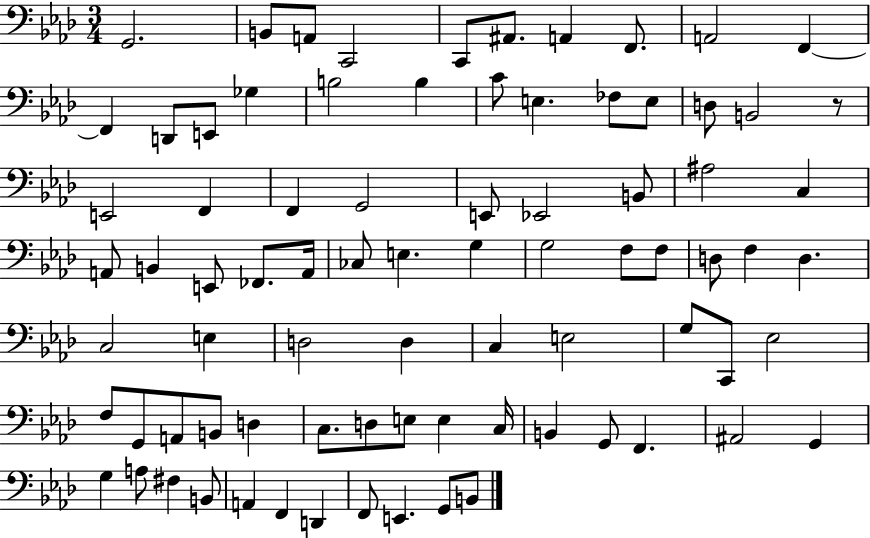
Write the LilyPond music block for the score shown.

{
  \clef bass
  \numericTimeSignature
  \time 3/4
  \key aes \major
  g,2. | b,8 a,8 c,2 | c,8 ais,8. a,4 f,8. | a,2 f,4~ | \break f,4 d,8 e,8 ges4 | b2 b4 | c'8 e4. fes8 e8 | d8 b,2 r8 | \break e,2 f,4 | f,4 g,2 | e,8 ees,2 b,8 | ais2 c4 | \break a,8 b,4 e,8 fes,8. a,16 | ces8 e4. g4 | g2 f8 f8 | d8 f4 d4. | \break c2 e4 | d2 d4 | c4 e2 | g8 c,8 ees2 | \break f8 g,8 a,8 b,8 d4 | c8. d8 e8 e4 c16 | b,4 g,8 f,4. | ais,2 g,4 | \break g4 a8 fis4 b,8 | a,4 f,4 d,4 | f,8 e,4. g,8 b,8 | \bar "|."
}